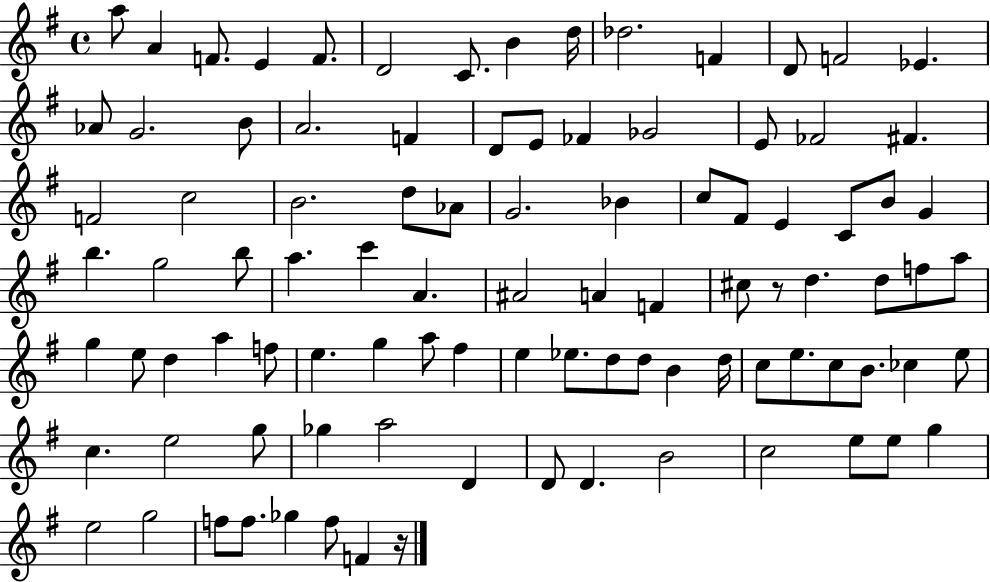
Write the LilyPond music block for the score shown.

{
  \clef treble
  \time 4/4
  \defaultTimeSignature
  \key g \major
  a''8 a'4 f'8. e'4 f'8. | d'2 c'8. b'4 d''16 | des''2. f'4 | d'8 f'2 ees'4. | \break aes'8 g'2. b'8 | a'2. f'4 | d'8 e'8 fes'4 ges'2 | e'8 fes'2 fis'4. | \break f'2 c''2 | b'2. d''8 aes'8 | g'2. bes'4 | c''8 fis'8 e'4 c'8 b'8 g'4 | \break b''4. g''2 b''8 | a''4. c'''4 a'4. | ais'2 a'4 f'4 | cis''8 r8 d''4. d''8 f''8 a''8 | \break g''4 e''8 d''4 a''4 f''8 | e''4. g''4 a''8 fis''4 | e''4 ees''8. d''8 d''8 b'4 d''16 | c''8 e''8. c''8 b'8. ces''4 e''8 | \break c''4. e''2 g''8 | ges''4 a''2 d'4 | d'8 d'4. b'2 | c''2 e''8 e''8 g''4 | \break e''2 g''2 | f''8 f''8. ges''4 f''8 f'4 r16 | \bar "|."
}